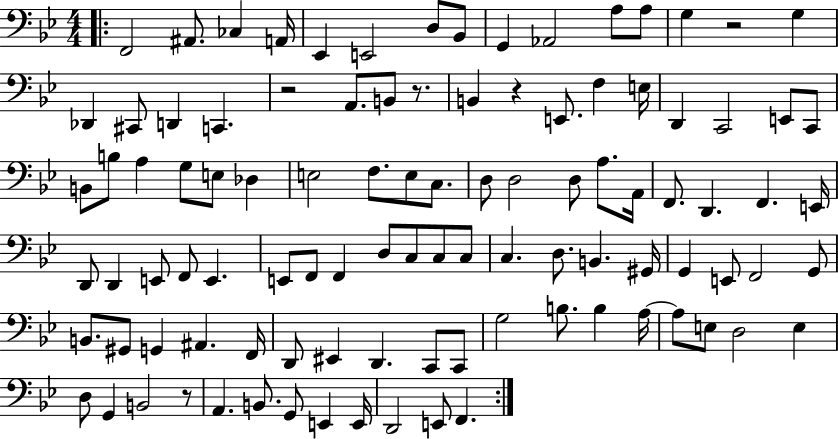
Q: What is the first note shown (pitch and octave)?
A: F2